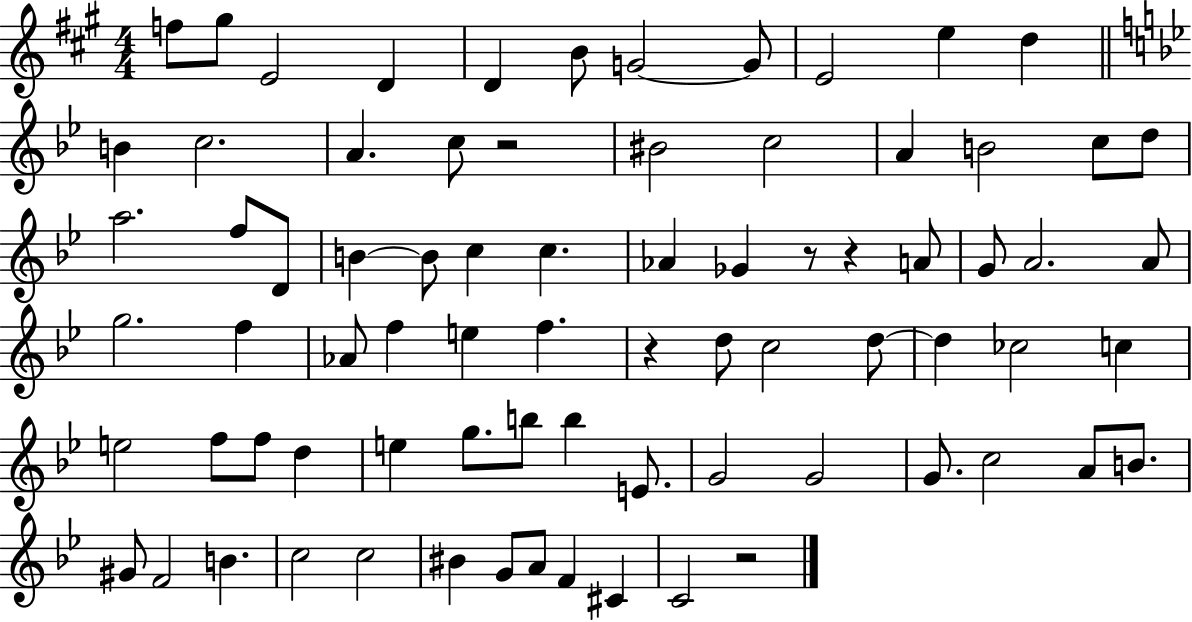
X:1
T:
M:4/4
L:1/8
K:A
=f g E4 D2 | D2 B =G4- =G | E4 e2 d2 ||
K:Bb
=B2 c6 | A3 c z4 | ^B4 c4 | A2 =B4 c d |
a6 f D | =B2- =B c2 c3 | _A2 _G2 z z2 =A | G A6 A |
g6 f2 | _A f2 =e2 f3 | z2 d c4 d- | d2 _c4 =c2 |
=e4 f f d2 | =e2 g3/2 =b =b2 =E3/2 | G4 G4 | G3/2 c4 A =B3/2 |
^G F4 =B3 | c4 c4 | ^B2 G A F2 ^C2 | C4 z4 |]